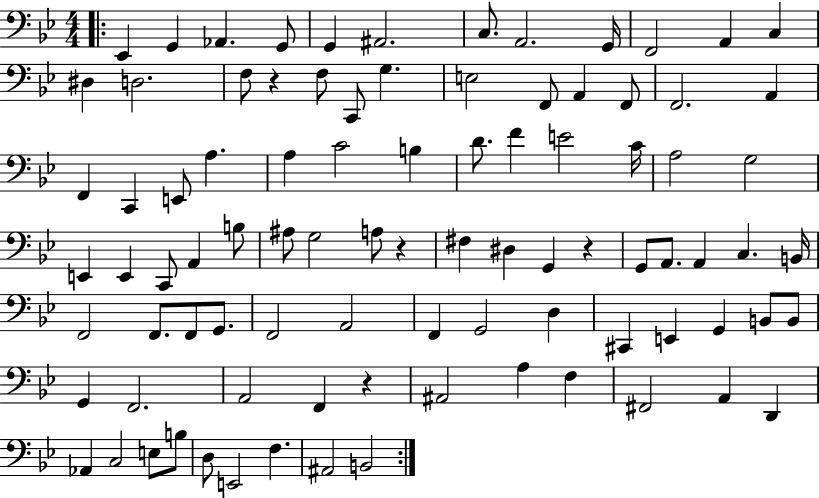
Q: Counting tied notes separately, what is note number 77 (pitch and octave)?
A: D2